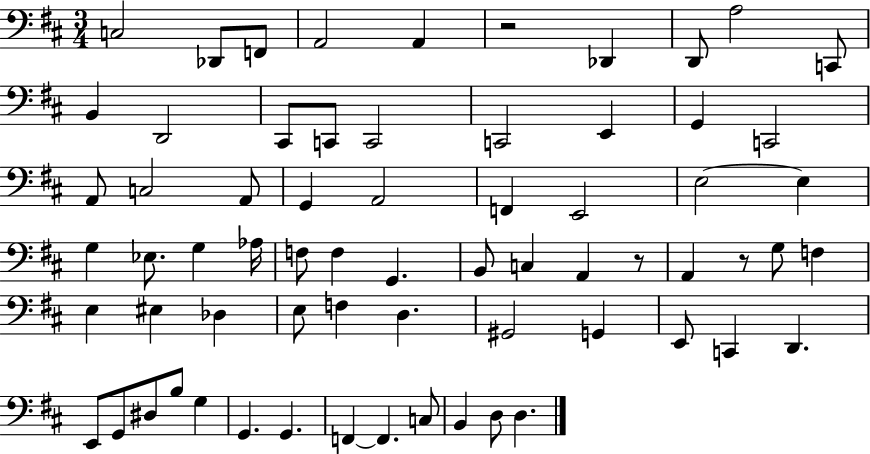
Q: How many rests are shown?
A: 3